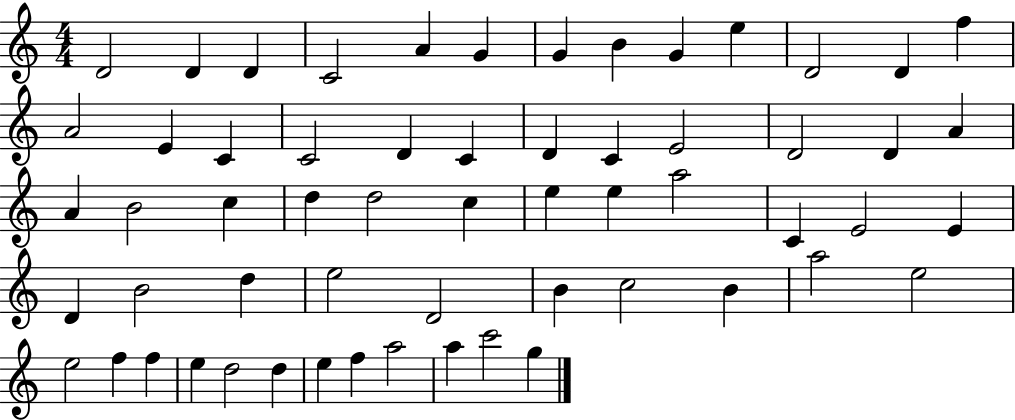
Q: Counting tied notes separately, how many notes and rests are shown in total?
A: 59